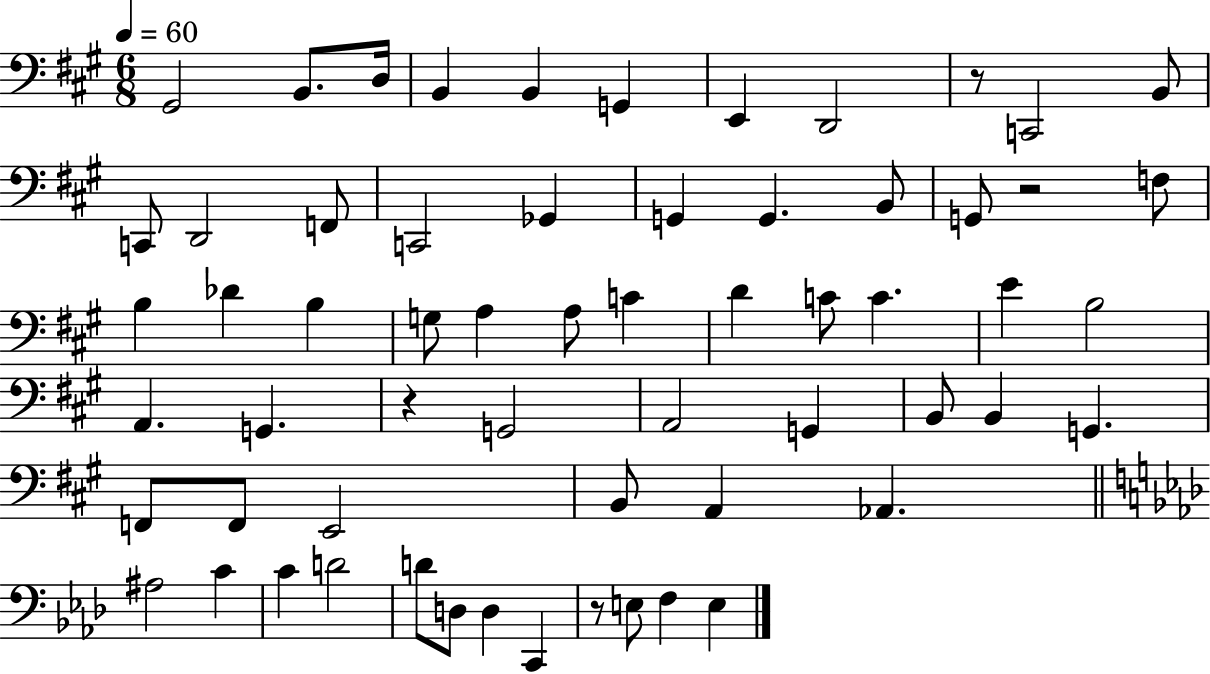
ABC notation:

X:1
T:
M:6/8
L:1/8
Q:1/4=60
K:A clef=bass
G,,4 B,,3/2 D,/2 | B,,2 B,,2 =G,,2 | E,,2 D,,4 | z =C,,4 B,, |
=C,, D,,4 =F,, | =C,,4 _G,,2 | =G,,2 =G,,3 B,, | =G,, z4 =F, |
B,2 _D2 B,2 | =G, A,2 A, =C2 | D2 =C =C3 | E2 B,4 |
A,,3 =G,,3 | z2 =G,,4 | A,,4 =G,,2 | B,, B,,2 =G,,3 |
=F,, =F,, E,,4 | B,, A,,2 _A,,3 ||
K:Ab clef=bass
^A,4 C2 | C2 =D4 | =D =D, =D,2 C,,2 | z =E, F,2 =E,2 |]